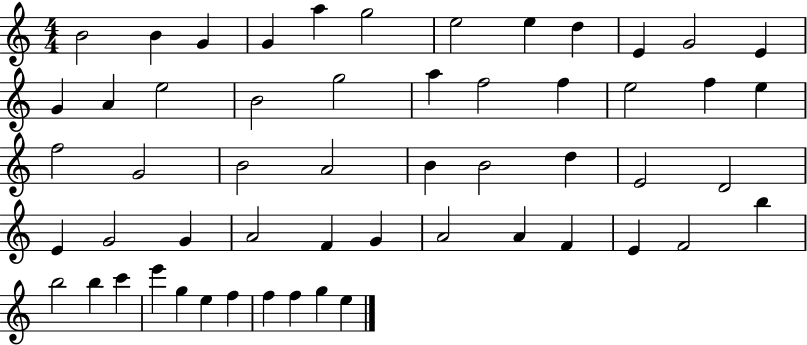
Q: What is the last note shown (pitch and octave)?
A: E5